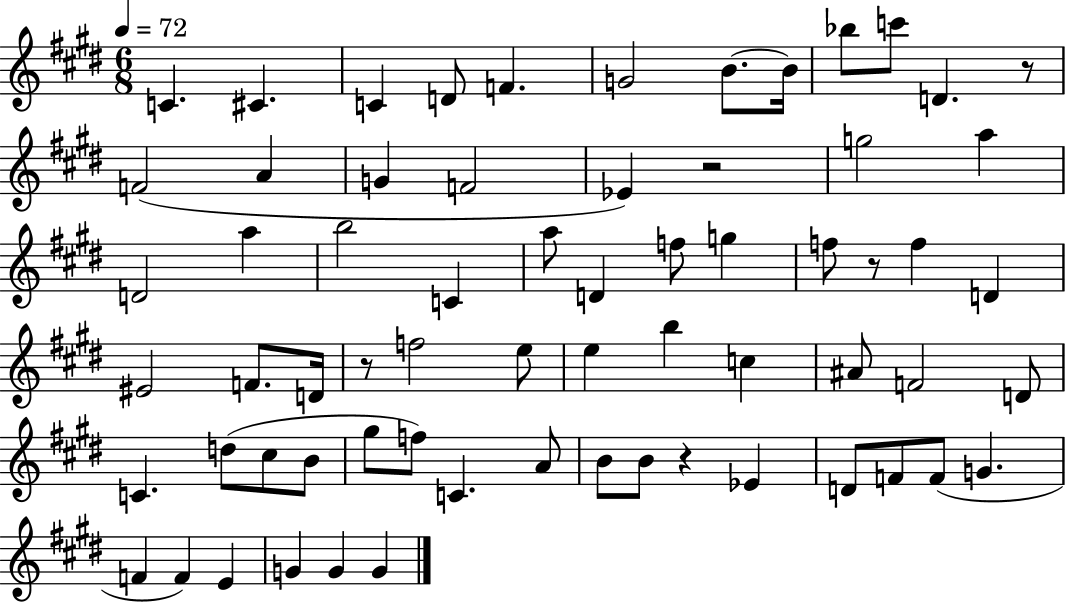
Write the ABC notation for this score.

X:1
T:
M:6/8
L:1/8
Q:1/4=72
K:E
=C3 ^C3 | =C2 =D =F3 | =G4 B3/2- B/2 | _b =c' =D3 z |
(=F4 A2 | =G2 =F4 | _E2) z4 | =g4 a2 |
=D4 a2 | b4 =C2 | a =D2 =f =g2 | =f z =f2 =D2 |
^E4 =F3/2 =D/2 | z =f4 e | e2 b2 =c2 | ^A =F4 =D |
=C3 (=d ^c B | g =f) =C3 A | B B z2 _E2 | =D =F (=F =G3 |
=F2 =F2) E2 | =G2 =G2 =G2 |]